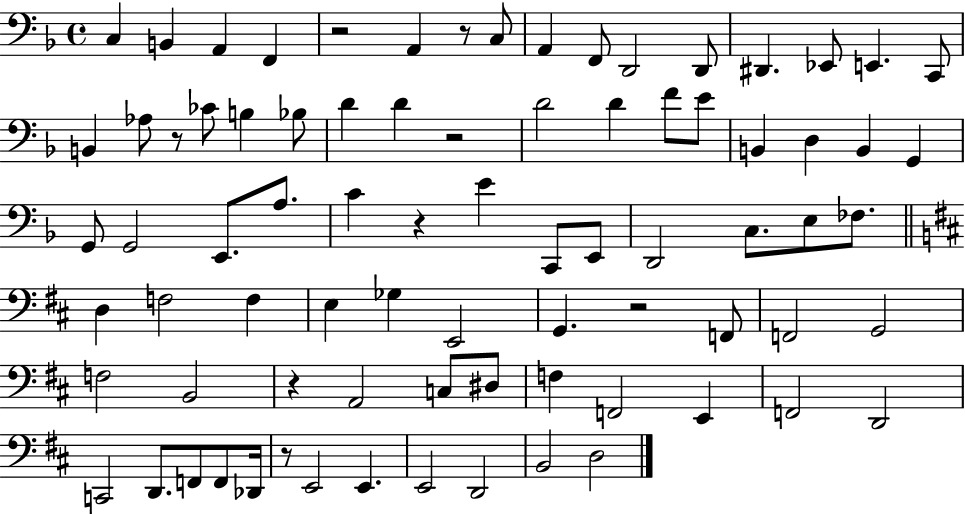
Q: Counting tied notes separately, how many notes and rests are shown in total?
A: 80